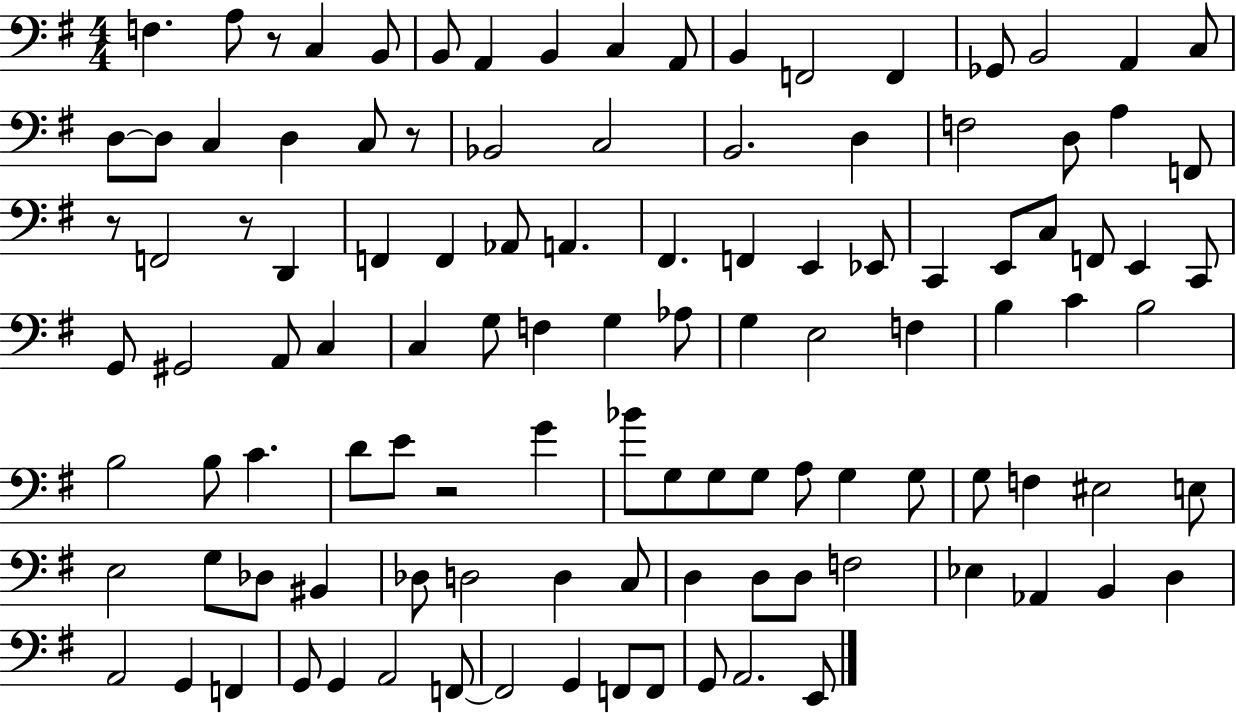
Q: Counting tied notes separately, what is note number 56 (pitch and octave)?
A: E3